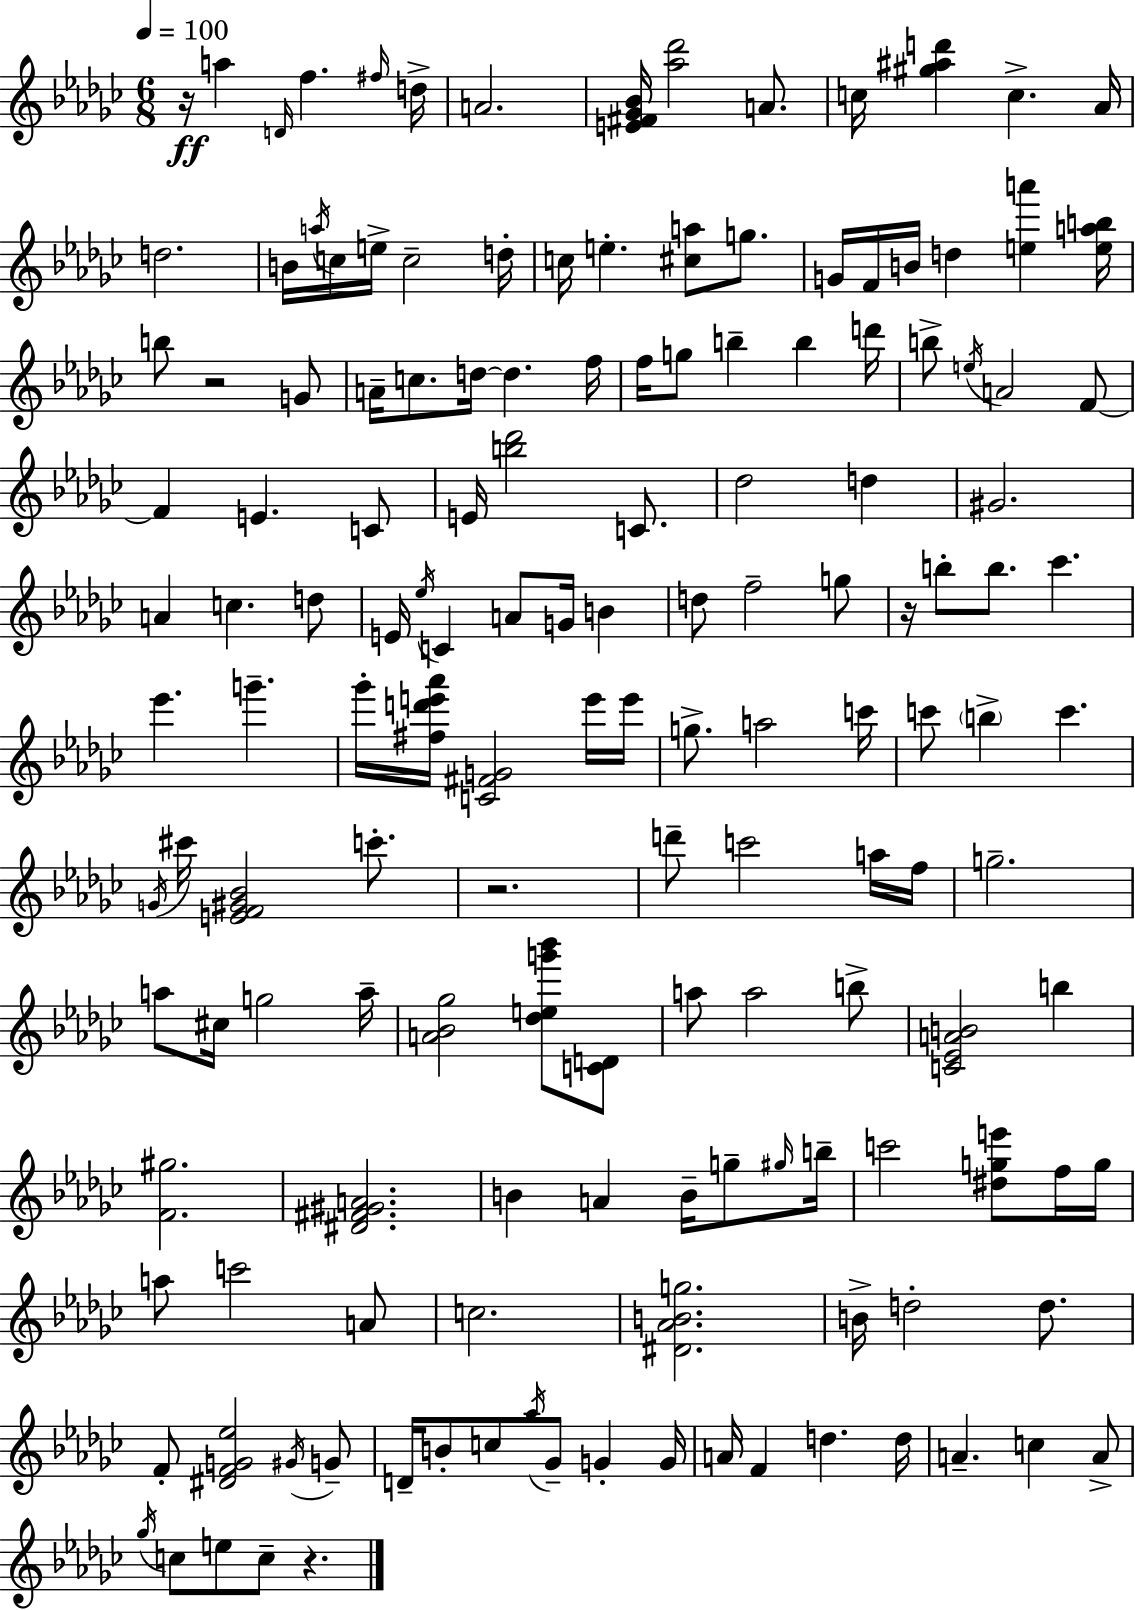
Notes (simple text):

R/s A5/q {D4/s} F5/q. {F#5/s} D5/s A4/h. [E4,F#4,Gb4,Bb4]/s [Ab5,Db6]/h A4/e. C5/s [G#5,A#5,D6]/q C5/q. Ab4/s D5/h. B4/s {A5/s} C5/s E5/s C5/h D5/s C5/s E5/q. [C#5,A5]/e G5/e. G4/s F4/s B4/s D5/q [E5,A6]/q [E5,A5,B5]/s B5/e R/h G4/e A4/s C5/e. D5/s D5/q. F5/s F5/s G5/e B5/q B5/q D6/s B5/e {E5/s} A4/h F4/e F4/q E4/q. C4/e E4/s [B5,Db6]/h C4/e. Db5/h D5/q G#4/h. A4/q C5/q. D5/e E4/s {Eb5/s} C4/q A4/e G4/s B4/q D5/e F5/h G5/e R/s B5/e B5/e. Cb6/q. Eb6/q. G6/q. Gb6/s [F#5,D6,E6,Ab6]/s [C4,F#4,G4]/h E6/s E6/s G5/e. A5/h C6/s C6/e B5/q C6/q. {G4/s} C#6/s [E4,F4,G#4,Bb4]/h C6/e. R/h. D6/e C6/h A5/s F5/s G5/h. A5/e C#5/s G5/h A5/s [A4,Bb4,Gb5]/h [Db5,E5,G6,Bb6]/e [C4,D4]/e A5/e A5/h B5/e [C4,Eb4,A4,B4]/h B5/q [F4,G#5]/h. [D#4,F#4,G#4,A4]/h. B4/q A4/q B4/s G5/e {G#5/s} B5/s C6/h [D#5,G5,E6]/e F5/s G5/s A5/e C6/h A4/e C5/h. [D#4,Ab4,B4,G5]/h. B4/s D5/h D5/e. F4/e [D#4,F4,G4,Eb5]/h {G#4/s} G4/e D4/s B4/e C5/e {Ab5/s} Gb4/e G4/q G4/s A4/s F4/q D5/q. D5/s A4/q. C5/q A4/e {Gb5/s} C5/e E5/e C5/e R/q.